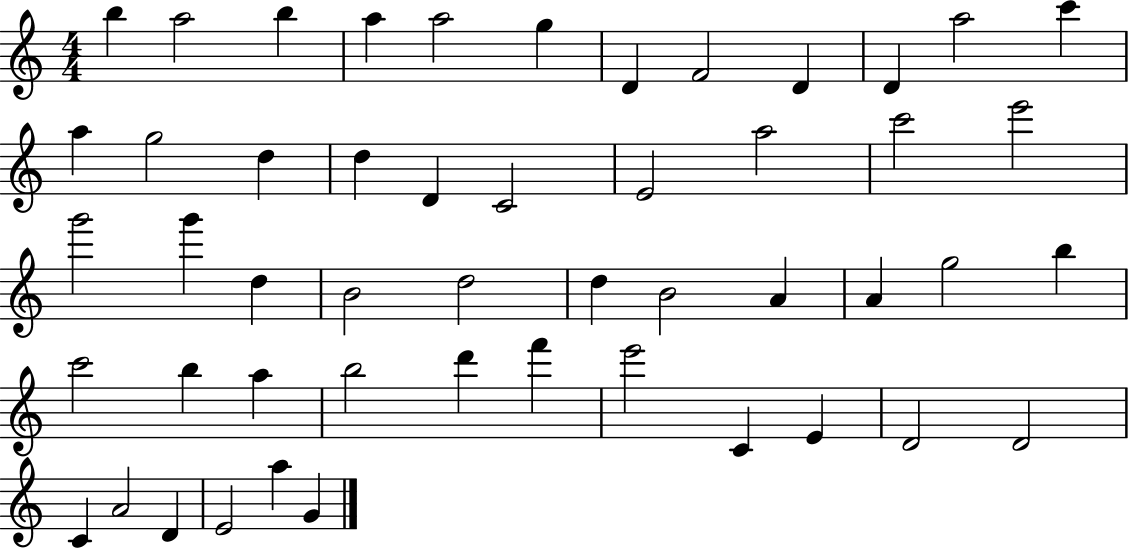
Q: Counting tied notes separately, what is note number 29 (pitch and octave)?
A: B4